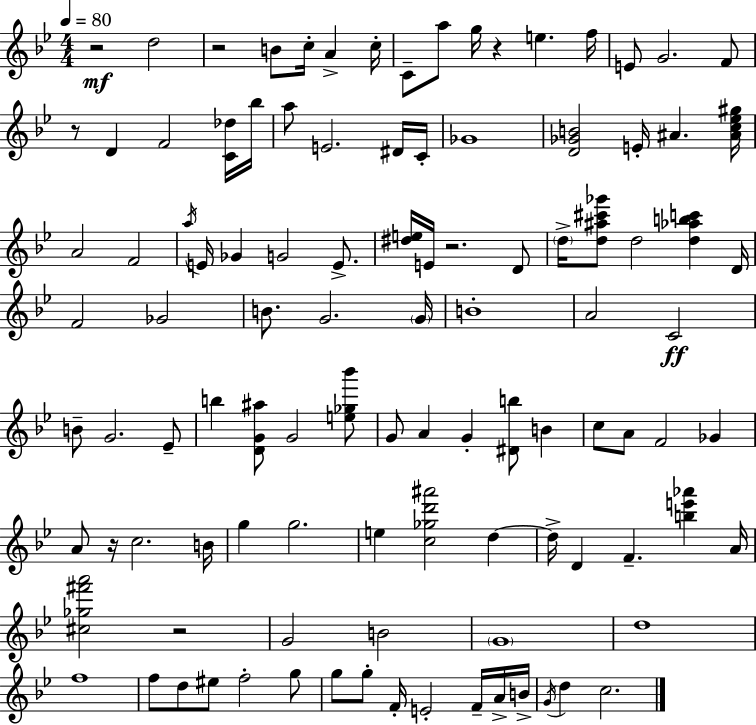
R/h D5/h R/h B4/e C5/s A4/q C5/s C4/e A5/e G5/s R/q E5/q. F5/s E4/e G4/h. F4/e R/e D4/q F4/h [C4,Db5]/s Bb5/s A5/e E4/h. D#4/s C4/s Gb4/w [D4,Gb4,B4]/h E4/s A#4/q. [A#4,C5,Eb5,G#5]/s A4/h F4/h {A5/s} E4/s Gb4/q G4/h E4/e. [D#5,E5]/s E4/s R/h. D4/e D5/s [D5,A#5,C#6,Gb6]/e D5/h [D5,Ab5,B5,C6]/q D4/s F4/h Gb4/h B4/e. G4/h. G4/s B4/w A4/h C4/h B4/e G4/h. Eb4/e B5/q [D4,G4,A#5]/e G4/h [E5,Gb5,Bb6]/e G4/e A4/q G4/q [D#4,B5]/e B4/q C5/e A4/e F4/h Gb4/q A4/e R/s C5/h. B4/s G5/q G5/h. E5/q [C5,Gb5,D6,A#6]/h D5/q D5/s D4/q F4/q. [B5,E6,Ab6]/q A4/s [C#5,Gb5,F#6,A6]/h R/h G4/h B4/h G4/w D5/w F5/w F5/e D5/e E#5/e F5/h G5/e G5/e G5/e F4/s E4/h F4/s A4/s B4/s {G4/s} D5/q C5/h.